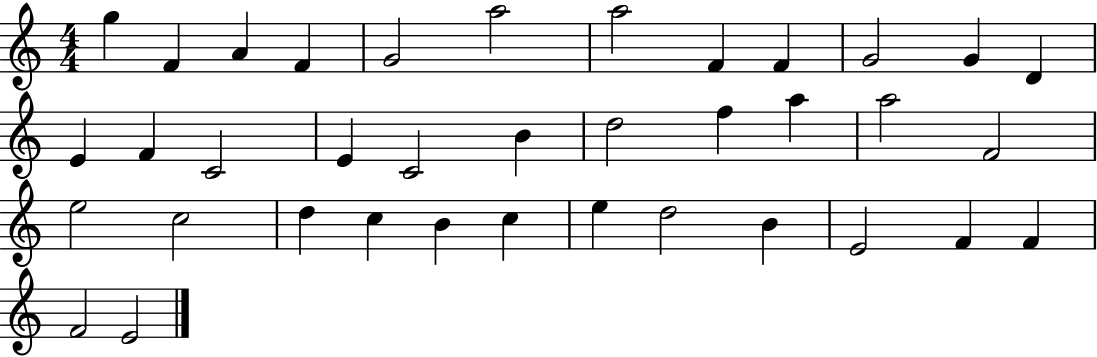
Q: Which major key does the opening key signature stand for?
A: C major